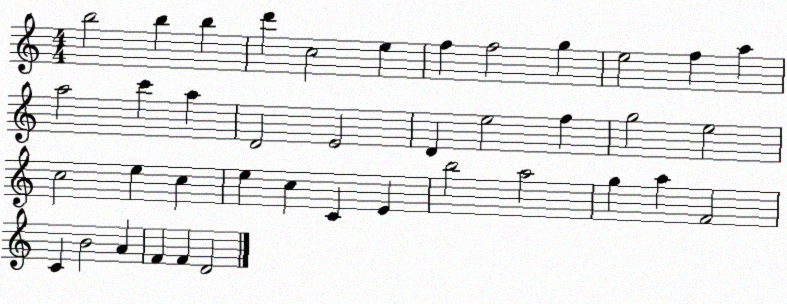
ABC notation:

X:1
T:
M:4/4
L:1/8
K:C
b4 b2 b2 | d'2 c4 e2 | f2 f4 g2 | e4 f2 a2 |
a4 c'2 a2 | D4 E4 | D2 e4 f2 | g4 e4 |
c4 e2 c2 | e2 c2 C2 E2 | b4 a4 | g2 a2 F4 |
C2 B4 A2 | F2 F2 D4 |]